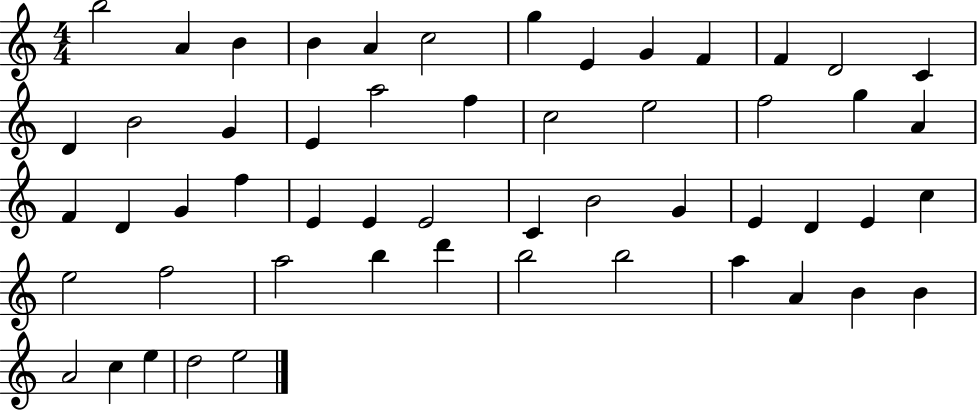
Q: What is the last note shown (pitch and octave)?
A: E5